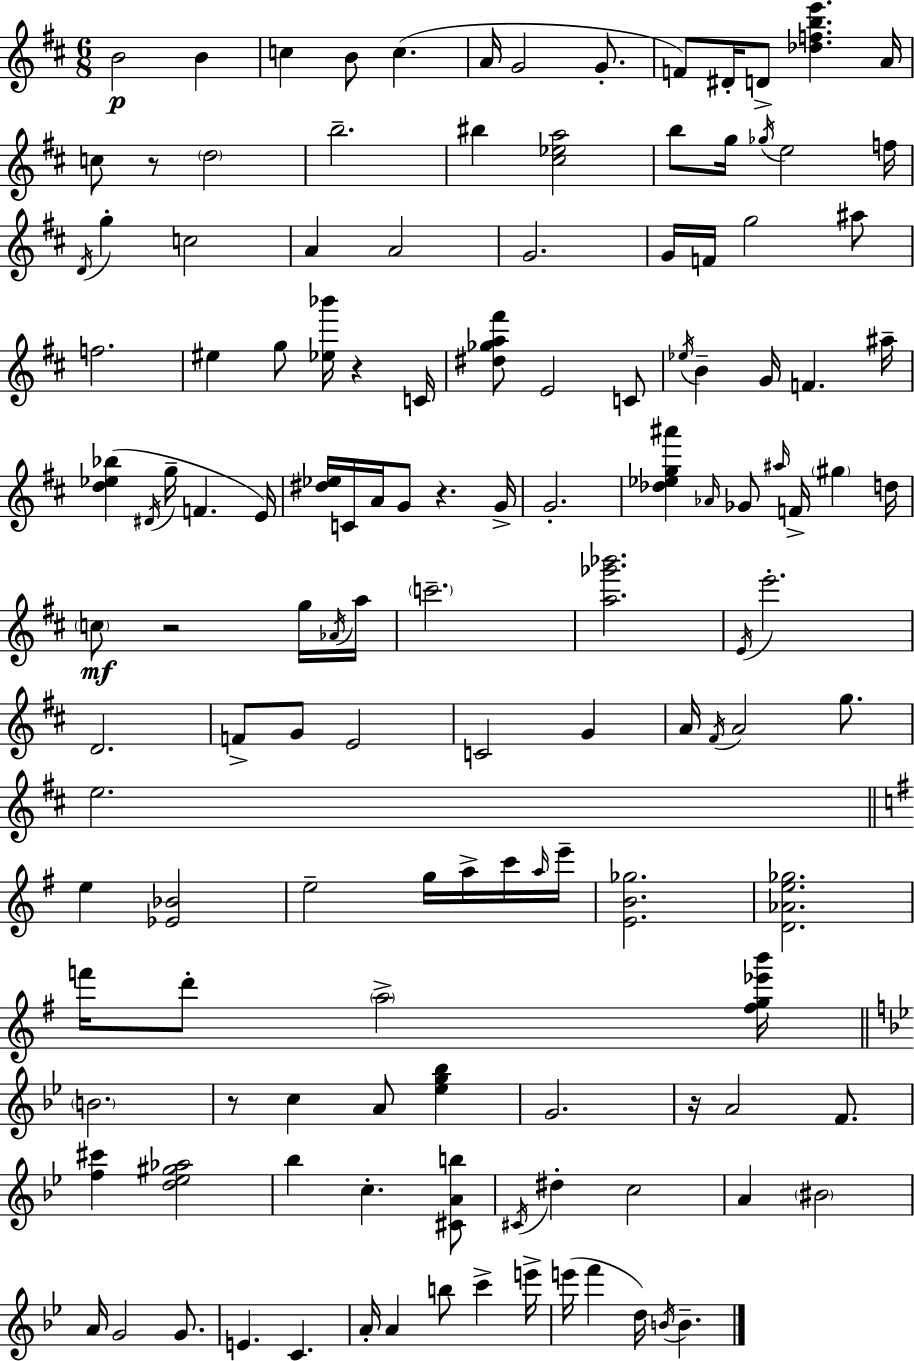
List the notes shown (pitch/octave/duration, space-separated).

B4/h B4/q C5/q B4/e C5/q. A4/s G4/h G4/e. F4/e D#4/s D4/e [Db5,F5,B5,E6]/q. A4/s C5/e R/e D5/h B5/h. B#5/q [C#5,Eb5,A5]/h B5/e G5/s {Gb5/s} E5/h F5/s {D4/s} G5/q C5/h A4/q A4/h G4/h. G4/s F4/s G5/h A#5/e F5/h. E#5/q G5/e [Eb5,Bb6]/s R/q C4/s [D#5,Gb5,A5,F#6]/e E4/h C4/e {Eb5/s} B4/q G4/s F4/q. A#5/s [D5,Eb5,Bb5]/q {D#4/s} G5/s F4/q. E4/s [D#5,Eb5]/s C4/s A4/s G4/e R/q. G4/s G4/h. [Db5,Eb5,G5,A#6]/q {Ab4/s} Gb4/e {A#5/s} F4/s G#5/q D5/s C5/e R/h G5/s {Ab4/s} A5/s C6/h. [A5,Gb6,Bb6]/h. {E4/s} E6/h. D4/h. F4/e G4/e E4/h C4/h G4/q A4/s {F#4/s} A4/h G5/e. E5/h. E5/q [Eb4,Bb4]/h E5/h G5/s A5/s C6/s {A5/s} E6/s [E4,B4,Gb5]/h. [D4,Ab4,E5,Gb5]/h. F6/s D6/e A5/h [F#5,G5,Eb6,B6]/s B4/h. R/e C5/q A4/e [Eb5,G5,Bb5]/q G4/h. R/s A4/h F4/e. [F5,C#6]/q [D5,Eb5,G#5,Ab5]/h Bb5/q C5/q. [C#4,A4,B5]/e {C#4/s} D#5/q C5/h A4/q B#4/h A4/s G4/h G4/e. E4/q. C4/q. A4/s A4/q B5/e C6/q E6/s E6/s F6/q D5/s {B4/s} B4/q.